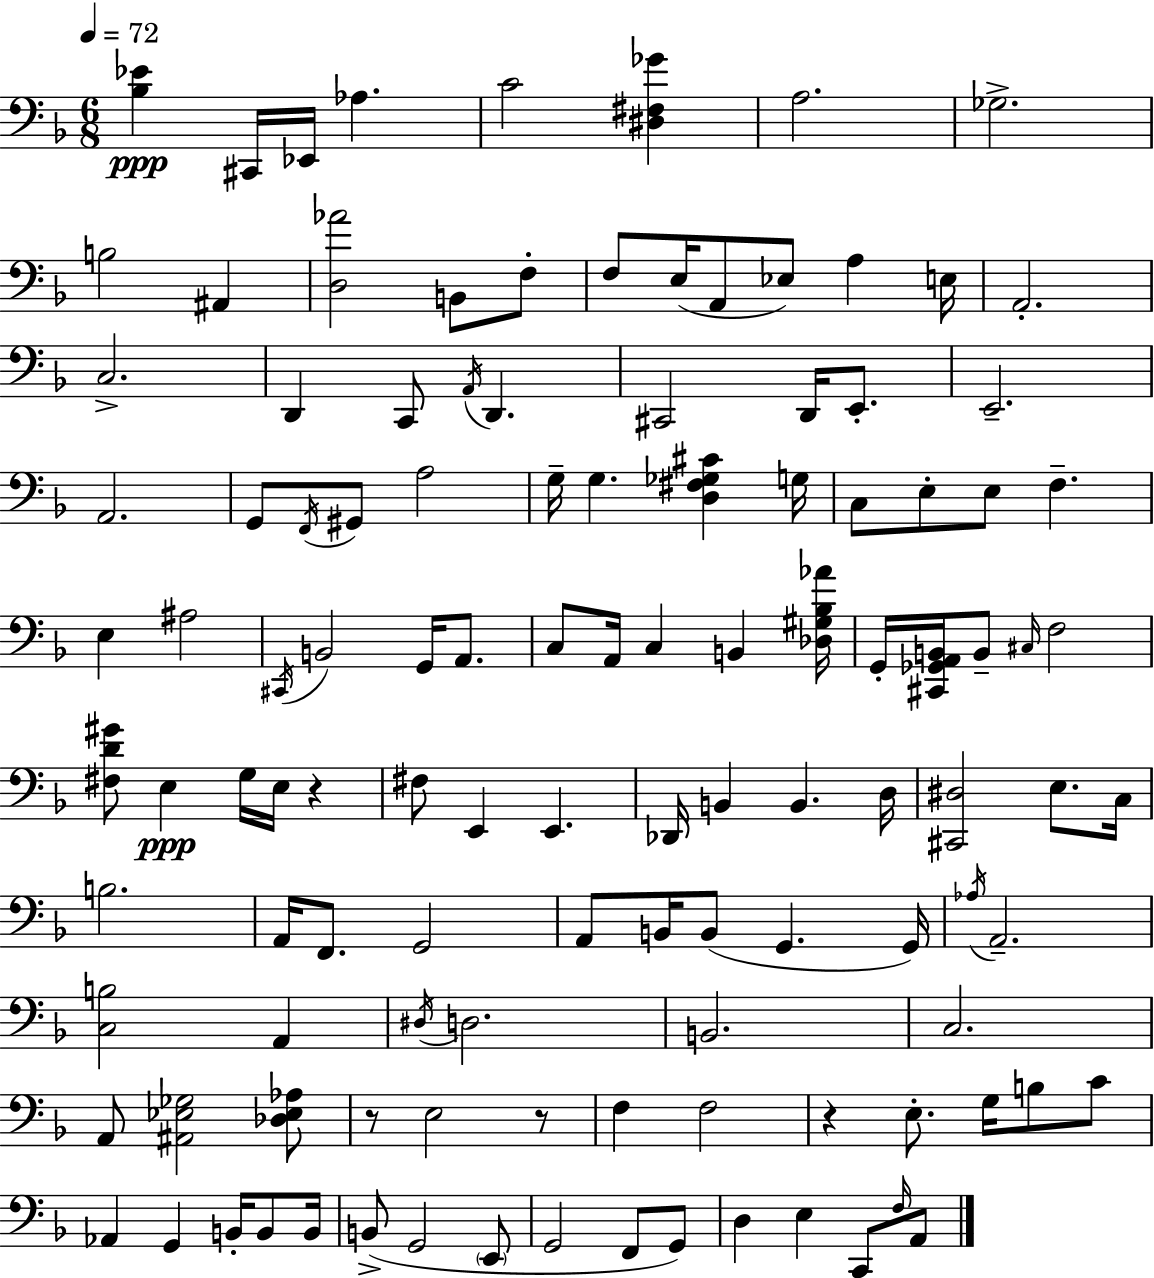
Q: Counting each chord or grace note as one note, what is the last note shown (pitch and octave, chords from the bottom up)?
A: A2